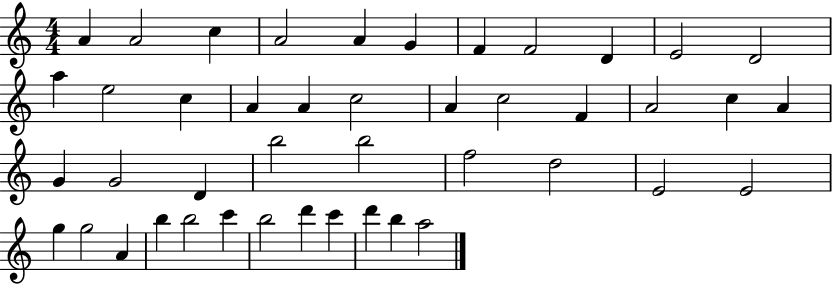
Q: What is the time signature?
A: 4/4